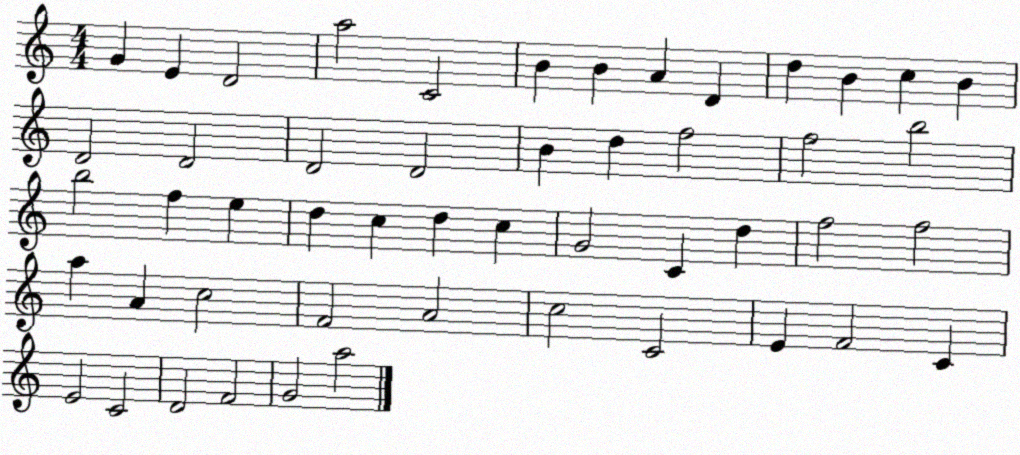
X:1
T:
M:4/4
L:1/8
K:C
G2 E2 D4 | a4 C4 | B2 B2 A2 D2 | d2 B2 c2 B2 |
D4 D4 | D4 D4 | B2 d2 f4 | f4 b4 |
b4 f2 e2 | d2 c2 d2 c2 | G4 C2 d2 | f4 f4 |
a2 A2 c4 | F4 A4 | c4 C4 | E2 F4 C2 |
E4 C4 | D4 F4 | G4 a4 |]